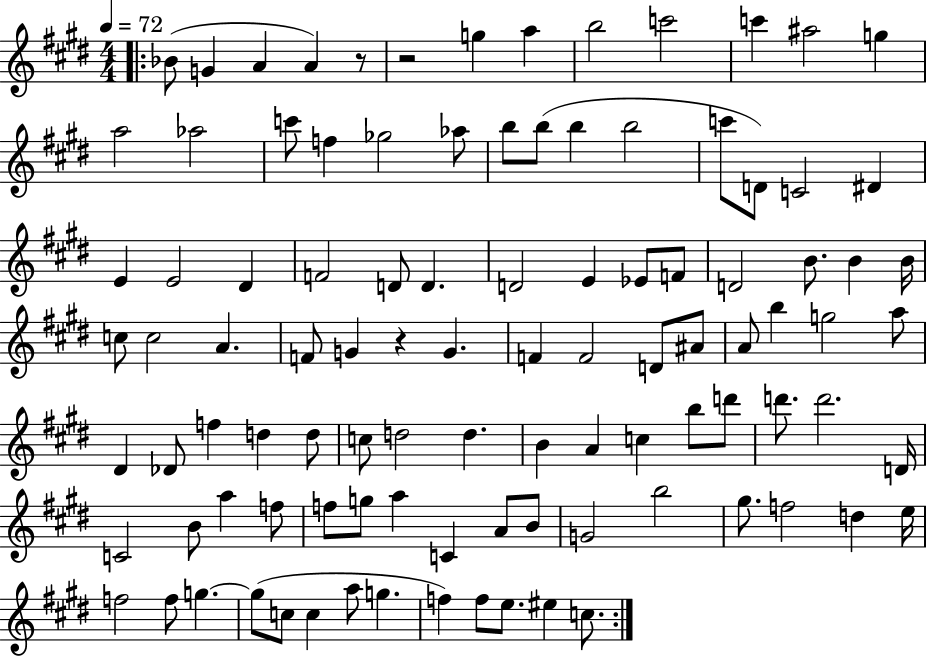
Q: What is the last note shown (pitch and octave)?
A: C5